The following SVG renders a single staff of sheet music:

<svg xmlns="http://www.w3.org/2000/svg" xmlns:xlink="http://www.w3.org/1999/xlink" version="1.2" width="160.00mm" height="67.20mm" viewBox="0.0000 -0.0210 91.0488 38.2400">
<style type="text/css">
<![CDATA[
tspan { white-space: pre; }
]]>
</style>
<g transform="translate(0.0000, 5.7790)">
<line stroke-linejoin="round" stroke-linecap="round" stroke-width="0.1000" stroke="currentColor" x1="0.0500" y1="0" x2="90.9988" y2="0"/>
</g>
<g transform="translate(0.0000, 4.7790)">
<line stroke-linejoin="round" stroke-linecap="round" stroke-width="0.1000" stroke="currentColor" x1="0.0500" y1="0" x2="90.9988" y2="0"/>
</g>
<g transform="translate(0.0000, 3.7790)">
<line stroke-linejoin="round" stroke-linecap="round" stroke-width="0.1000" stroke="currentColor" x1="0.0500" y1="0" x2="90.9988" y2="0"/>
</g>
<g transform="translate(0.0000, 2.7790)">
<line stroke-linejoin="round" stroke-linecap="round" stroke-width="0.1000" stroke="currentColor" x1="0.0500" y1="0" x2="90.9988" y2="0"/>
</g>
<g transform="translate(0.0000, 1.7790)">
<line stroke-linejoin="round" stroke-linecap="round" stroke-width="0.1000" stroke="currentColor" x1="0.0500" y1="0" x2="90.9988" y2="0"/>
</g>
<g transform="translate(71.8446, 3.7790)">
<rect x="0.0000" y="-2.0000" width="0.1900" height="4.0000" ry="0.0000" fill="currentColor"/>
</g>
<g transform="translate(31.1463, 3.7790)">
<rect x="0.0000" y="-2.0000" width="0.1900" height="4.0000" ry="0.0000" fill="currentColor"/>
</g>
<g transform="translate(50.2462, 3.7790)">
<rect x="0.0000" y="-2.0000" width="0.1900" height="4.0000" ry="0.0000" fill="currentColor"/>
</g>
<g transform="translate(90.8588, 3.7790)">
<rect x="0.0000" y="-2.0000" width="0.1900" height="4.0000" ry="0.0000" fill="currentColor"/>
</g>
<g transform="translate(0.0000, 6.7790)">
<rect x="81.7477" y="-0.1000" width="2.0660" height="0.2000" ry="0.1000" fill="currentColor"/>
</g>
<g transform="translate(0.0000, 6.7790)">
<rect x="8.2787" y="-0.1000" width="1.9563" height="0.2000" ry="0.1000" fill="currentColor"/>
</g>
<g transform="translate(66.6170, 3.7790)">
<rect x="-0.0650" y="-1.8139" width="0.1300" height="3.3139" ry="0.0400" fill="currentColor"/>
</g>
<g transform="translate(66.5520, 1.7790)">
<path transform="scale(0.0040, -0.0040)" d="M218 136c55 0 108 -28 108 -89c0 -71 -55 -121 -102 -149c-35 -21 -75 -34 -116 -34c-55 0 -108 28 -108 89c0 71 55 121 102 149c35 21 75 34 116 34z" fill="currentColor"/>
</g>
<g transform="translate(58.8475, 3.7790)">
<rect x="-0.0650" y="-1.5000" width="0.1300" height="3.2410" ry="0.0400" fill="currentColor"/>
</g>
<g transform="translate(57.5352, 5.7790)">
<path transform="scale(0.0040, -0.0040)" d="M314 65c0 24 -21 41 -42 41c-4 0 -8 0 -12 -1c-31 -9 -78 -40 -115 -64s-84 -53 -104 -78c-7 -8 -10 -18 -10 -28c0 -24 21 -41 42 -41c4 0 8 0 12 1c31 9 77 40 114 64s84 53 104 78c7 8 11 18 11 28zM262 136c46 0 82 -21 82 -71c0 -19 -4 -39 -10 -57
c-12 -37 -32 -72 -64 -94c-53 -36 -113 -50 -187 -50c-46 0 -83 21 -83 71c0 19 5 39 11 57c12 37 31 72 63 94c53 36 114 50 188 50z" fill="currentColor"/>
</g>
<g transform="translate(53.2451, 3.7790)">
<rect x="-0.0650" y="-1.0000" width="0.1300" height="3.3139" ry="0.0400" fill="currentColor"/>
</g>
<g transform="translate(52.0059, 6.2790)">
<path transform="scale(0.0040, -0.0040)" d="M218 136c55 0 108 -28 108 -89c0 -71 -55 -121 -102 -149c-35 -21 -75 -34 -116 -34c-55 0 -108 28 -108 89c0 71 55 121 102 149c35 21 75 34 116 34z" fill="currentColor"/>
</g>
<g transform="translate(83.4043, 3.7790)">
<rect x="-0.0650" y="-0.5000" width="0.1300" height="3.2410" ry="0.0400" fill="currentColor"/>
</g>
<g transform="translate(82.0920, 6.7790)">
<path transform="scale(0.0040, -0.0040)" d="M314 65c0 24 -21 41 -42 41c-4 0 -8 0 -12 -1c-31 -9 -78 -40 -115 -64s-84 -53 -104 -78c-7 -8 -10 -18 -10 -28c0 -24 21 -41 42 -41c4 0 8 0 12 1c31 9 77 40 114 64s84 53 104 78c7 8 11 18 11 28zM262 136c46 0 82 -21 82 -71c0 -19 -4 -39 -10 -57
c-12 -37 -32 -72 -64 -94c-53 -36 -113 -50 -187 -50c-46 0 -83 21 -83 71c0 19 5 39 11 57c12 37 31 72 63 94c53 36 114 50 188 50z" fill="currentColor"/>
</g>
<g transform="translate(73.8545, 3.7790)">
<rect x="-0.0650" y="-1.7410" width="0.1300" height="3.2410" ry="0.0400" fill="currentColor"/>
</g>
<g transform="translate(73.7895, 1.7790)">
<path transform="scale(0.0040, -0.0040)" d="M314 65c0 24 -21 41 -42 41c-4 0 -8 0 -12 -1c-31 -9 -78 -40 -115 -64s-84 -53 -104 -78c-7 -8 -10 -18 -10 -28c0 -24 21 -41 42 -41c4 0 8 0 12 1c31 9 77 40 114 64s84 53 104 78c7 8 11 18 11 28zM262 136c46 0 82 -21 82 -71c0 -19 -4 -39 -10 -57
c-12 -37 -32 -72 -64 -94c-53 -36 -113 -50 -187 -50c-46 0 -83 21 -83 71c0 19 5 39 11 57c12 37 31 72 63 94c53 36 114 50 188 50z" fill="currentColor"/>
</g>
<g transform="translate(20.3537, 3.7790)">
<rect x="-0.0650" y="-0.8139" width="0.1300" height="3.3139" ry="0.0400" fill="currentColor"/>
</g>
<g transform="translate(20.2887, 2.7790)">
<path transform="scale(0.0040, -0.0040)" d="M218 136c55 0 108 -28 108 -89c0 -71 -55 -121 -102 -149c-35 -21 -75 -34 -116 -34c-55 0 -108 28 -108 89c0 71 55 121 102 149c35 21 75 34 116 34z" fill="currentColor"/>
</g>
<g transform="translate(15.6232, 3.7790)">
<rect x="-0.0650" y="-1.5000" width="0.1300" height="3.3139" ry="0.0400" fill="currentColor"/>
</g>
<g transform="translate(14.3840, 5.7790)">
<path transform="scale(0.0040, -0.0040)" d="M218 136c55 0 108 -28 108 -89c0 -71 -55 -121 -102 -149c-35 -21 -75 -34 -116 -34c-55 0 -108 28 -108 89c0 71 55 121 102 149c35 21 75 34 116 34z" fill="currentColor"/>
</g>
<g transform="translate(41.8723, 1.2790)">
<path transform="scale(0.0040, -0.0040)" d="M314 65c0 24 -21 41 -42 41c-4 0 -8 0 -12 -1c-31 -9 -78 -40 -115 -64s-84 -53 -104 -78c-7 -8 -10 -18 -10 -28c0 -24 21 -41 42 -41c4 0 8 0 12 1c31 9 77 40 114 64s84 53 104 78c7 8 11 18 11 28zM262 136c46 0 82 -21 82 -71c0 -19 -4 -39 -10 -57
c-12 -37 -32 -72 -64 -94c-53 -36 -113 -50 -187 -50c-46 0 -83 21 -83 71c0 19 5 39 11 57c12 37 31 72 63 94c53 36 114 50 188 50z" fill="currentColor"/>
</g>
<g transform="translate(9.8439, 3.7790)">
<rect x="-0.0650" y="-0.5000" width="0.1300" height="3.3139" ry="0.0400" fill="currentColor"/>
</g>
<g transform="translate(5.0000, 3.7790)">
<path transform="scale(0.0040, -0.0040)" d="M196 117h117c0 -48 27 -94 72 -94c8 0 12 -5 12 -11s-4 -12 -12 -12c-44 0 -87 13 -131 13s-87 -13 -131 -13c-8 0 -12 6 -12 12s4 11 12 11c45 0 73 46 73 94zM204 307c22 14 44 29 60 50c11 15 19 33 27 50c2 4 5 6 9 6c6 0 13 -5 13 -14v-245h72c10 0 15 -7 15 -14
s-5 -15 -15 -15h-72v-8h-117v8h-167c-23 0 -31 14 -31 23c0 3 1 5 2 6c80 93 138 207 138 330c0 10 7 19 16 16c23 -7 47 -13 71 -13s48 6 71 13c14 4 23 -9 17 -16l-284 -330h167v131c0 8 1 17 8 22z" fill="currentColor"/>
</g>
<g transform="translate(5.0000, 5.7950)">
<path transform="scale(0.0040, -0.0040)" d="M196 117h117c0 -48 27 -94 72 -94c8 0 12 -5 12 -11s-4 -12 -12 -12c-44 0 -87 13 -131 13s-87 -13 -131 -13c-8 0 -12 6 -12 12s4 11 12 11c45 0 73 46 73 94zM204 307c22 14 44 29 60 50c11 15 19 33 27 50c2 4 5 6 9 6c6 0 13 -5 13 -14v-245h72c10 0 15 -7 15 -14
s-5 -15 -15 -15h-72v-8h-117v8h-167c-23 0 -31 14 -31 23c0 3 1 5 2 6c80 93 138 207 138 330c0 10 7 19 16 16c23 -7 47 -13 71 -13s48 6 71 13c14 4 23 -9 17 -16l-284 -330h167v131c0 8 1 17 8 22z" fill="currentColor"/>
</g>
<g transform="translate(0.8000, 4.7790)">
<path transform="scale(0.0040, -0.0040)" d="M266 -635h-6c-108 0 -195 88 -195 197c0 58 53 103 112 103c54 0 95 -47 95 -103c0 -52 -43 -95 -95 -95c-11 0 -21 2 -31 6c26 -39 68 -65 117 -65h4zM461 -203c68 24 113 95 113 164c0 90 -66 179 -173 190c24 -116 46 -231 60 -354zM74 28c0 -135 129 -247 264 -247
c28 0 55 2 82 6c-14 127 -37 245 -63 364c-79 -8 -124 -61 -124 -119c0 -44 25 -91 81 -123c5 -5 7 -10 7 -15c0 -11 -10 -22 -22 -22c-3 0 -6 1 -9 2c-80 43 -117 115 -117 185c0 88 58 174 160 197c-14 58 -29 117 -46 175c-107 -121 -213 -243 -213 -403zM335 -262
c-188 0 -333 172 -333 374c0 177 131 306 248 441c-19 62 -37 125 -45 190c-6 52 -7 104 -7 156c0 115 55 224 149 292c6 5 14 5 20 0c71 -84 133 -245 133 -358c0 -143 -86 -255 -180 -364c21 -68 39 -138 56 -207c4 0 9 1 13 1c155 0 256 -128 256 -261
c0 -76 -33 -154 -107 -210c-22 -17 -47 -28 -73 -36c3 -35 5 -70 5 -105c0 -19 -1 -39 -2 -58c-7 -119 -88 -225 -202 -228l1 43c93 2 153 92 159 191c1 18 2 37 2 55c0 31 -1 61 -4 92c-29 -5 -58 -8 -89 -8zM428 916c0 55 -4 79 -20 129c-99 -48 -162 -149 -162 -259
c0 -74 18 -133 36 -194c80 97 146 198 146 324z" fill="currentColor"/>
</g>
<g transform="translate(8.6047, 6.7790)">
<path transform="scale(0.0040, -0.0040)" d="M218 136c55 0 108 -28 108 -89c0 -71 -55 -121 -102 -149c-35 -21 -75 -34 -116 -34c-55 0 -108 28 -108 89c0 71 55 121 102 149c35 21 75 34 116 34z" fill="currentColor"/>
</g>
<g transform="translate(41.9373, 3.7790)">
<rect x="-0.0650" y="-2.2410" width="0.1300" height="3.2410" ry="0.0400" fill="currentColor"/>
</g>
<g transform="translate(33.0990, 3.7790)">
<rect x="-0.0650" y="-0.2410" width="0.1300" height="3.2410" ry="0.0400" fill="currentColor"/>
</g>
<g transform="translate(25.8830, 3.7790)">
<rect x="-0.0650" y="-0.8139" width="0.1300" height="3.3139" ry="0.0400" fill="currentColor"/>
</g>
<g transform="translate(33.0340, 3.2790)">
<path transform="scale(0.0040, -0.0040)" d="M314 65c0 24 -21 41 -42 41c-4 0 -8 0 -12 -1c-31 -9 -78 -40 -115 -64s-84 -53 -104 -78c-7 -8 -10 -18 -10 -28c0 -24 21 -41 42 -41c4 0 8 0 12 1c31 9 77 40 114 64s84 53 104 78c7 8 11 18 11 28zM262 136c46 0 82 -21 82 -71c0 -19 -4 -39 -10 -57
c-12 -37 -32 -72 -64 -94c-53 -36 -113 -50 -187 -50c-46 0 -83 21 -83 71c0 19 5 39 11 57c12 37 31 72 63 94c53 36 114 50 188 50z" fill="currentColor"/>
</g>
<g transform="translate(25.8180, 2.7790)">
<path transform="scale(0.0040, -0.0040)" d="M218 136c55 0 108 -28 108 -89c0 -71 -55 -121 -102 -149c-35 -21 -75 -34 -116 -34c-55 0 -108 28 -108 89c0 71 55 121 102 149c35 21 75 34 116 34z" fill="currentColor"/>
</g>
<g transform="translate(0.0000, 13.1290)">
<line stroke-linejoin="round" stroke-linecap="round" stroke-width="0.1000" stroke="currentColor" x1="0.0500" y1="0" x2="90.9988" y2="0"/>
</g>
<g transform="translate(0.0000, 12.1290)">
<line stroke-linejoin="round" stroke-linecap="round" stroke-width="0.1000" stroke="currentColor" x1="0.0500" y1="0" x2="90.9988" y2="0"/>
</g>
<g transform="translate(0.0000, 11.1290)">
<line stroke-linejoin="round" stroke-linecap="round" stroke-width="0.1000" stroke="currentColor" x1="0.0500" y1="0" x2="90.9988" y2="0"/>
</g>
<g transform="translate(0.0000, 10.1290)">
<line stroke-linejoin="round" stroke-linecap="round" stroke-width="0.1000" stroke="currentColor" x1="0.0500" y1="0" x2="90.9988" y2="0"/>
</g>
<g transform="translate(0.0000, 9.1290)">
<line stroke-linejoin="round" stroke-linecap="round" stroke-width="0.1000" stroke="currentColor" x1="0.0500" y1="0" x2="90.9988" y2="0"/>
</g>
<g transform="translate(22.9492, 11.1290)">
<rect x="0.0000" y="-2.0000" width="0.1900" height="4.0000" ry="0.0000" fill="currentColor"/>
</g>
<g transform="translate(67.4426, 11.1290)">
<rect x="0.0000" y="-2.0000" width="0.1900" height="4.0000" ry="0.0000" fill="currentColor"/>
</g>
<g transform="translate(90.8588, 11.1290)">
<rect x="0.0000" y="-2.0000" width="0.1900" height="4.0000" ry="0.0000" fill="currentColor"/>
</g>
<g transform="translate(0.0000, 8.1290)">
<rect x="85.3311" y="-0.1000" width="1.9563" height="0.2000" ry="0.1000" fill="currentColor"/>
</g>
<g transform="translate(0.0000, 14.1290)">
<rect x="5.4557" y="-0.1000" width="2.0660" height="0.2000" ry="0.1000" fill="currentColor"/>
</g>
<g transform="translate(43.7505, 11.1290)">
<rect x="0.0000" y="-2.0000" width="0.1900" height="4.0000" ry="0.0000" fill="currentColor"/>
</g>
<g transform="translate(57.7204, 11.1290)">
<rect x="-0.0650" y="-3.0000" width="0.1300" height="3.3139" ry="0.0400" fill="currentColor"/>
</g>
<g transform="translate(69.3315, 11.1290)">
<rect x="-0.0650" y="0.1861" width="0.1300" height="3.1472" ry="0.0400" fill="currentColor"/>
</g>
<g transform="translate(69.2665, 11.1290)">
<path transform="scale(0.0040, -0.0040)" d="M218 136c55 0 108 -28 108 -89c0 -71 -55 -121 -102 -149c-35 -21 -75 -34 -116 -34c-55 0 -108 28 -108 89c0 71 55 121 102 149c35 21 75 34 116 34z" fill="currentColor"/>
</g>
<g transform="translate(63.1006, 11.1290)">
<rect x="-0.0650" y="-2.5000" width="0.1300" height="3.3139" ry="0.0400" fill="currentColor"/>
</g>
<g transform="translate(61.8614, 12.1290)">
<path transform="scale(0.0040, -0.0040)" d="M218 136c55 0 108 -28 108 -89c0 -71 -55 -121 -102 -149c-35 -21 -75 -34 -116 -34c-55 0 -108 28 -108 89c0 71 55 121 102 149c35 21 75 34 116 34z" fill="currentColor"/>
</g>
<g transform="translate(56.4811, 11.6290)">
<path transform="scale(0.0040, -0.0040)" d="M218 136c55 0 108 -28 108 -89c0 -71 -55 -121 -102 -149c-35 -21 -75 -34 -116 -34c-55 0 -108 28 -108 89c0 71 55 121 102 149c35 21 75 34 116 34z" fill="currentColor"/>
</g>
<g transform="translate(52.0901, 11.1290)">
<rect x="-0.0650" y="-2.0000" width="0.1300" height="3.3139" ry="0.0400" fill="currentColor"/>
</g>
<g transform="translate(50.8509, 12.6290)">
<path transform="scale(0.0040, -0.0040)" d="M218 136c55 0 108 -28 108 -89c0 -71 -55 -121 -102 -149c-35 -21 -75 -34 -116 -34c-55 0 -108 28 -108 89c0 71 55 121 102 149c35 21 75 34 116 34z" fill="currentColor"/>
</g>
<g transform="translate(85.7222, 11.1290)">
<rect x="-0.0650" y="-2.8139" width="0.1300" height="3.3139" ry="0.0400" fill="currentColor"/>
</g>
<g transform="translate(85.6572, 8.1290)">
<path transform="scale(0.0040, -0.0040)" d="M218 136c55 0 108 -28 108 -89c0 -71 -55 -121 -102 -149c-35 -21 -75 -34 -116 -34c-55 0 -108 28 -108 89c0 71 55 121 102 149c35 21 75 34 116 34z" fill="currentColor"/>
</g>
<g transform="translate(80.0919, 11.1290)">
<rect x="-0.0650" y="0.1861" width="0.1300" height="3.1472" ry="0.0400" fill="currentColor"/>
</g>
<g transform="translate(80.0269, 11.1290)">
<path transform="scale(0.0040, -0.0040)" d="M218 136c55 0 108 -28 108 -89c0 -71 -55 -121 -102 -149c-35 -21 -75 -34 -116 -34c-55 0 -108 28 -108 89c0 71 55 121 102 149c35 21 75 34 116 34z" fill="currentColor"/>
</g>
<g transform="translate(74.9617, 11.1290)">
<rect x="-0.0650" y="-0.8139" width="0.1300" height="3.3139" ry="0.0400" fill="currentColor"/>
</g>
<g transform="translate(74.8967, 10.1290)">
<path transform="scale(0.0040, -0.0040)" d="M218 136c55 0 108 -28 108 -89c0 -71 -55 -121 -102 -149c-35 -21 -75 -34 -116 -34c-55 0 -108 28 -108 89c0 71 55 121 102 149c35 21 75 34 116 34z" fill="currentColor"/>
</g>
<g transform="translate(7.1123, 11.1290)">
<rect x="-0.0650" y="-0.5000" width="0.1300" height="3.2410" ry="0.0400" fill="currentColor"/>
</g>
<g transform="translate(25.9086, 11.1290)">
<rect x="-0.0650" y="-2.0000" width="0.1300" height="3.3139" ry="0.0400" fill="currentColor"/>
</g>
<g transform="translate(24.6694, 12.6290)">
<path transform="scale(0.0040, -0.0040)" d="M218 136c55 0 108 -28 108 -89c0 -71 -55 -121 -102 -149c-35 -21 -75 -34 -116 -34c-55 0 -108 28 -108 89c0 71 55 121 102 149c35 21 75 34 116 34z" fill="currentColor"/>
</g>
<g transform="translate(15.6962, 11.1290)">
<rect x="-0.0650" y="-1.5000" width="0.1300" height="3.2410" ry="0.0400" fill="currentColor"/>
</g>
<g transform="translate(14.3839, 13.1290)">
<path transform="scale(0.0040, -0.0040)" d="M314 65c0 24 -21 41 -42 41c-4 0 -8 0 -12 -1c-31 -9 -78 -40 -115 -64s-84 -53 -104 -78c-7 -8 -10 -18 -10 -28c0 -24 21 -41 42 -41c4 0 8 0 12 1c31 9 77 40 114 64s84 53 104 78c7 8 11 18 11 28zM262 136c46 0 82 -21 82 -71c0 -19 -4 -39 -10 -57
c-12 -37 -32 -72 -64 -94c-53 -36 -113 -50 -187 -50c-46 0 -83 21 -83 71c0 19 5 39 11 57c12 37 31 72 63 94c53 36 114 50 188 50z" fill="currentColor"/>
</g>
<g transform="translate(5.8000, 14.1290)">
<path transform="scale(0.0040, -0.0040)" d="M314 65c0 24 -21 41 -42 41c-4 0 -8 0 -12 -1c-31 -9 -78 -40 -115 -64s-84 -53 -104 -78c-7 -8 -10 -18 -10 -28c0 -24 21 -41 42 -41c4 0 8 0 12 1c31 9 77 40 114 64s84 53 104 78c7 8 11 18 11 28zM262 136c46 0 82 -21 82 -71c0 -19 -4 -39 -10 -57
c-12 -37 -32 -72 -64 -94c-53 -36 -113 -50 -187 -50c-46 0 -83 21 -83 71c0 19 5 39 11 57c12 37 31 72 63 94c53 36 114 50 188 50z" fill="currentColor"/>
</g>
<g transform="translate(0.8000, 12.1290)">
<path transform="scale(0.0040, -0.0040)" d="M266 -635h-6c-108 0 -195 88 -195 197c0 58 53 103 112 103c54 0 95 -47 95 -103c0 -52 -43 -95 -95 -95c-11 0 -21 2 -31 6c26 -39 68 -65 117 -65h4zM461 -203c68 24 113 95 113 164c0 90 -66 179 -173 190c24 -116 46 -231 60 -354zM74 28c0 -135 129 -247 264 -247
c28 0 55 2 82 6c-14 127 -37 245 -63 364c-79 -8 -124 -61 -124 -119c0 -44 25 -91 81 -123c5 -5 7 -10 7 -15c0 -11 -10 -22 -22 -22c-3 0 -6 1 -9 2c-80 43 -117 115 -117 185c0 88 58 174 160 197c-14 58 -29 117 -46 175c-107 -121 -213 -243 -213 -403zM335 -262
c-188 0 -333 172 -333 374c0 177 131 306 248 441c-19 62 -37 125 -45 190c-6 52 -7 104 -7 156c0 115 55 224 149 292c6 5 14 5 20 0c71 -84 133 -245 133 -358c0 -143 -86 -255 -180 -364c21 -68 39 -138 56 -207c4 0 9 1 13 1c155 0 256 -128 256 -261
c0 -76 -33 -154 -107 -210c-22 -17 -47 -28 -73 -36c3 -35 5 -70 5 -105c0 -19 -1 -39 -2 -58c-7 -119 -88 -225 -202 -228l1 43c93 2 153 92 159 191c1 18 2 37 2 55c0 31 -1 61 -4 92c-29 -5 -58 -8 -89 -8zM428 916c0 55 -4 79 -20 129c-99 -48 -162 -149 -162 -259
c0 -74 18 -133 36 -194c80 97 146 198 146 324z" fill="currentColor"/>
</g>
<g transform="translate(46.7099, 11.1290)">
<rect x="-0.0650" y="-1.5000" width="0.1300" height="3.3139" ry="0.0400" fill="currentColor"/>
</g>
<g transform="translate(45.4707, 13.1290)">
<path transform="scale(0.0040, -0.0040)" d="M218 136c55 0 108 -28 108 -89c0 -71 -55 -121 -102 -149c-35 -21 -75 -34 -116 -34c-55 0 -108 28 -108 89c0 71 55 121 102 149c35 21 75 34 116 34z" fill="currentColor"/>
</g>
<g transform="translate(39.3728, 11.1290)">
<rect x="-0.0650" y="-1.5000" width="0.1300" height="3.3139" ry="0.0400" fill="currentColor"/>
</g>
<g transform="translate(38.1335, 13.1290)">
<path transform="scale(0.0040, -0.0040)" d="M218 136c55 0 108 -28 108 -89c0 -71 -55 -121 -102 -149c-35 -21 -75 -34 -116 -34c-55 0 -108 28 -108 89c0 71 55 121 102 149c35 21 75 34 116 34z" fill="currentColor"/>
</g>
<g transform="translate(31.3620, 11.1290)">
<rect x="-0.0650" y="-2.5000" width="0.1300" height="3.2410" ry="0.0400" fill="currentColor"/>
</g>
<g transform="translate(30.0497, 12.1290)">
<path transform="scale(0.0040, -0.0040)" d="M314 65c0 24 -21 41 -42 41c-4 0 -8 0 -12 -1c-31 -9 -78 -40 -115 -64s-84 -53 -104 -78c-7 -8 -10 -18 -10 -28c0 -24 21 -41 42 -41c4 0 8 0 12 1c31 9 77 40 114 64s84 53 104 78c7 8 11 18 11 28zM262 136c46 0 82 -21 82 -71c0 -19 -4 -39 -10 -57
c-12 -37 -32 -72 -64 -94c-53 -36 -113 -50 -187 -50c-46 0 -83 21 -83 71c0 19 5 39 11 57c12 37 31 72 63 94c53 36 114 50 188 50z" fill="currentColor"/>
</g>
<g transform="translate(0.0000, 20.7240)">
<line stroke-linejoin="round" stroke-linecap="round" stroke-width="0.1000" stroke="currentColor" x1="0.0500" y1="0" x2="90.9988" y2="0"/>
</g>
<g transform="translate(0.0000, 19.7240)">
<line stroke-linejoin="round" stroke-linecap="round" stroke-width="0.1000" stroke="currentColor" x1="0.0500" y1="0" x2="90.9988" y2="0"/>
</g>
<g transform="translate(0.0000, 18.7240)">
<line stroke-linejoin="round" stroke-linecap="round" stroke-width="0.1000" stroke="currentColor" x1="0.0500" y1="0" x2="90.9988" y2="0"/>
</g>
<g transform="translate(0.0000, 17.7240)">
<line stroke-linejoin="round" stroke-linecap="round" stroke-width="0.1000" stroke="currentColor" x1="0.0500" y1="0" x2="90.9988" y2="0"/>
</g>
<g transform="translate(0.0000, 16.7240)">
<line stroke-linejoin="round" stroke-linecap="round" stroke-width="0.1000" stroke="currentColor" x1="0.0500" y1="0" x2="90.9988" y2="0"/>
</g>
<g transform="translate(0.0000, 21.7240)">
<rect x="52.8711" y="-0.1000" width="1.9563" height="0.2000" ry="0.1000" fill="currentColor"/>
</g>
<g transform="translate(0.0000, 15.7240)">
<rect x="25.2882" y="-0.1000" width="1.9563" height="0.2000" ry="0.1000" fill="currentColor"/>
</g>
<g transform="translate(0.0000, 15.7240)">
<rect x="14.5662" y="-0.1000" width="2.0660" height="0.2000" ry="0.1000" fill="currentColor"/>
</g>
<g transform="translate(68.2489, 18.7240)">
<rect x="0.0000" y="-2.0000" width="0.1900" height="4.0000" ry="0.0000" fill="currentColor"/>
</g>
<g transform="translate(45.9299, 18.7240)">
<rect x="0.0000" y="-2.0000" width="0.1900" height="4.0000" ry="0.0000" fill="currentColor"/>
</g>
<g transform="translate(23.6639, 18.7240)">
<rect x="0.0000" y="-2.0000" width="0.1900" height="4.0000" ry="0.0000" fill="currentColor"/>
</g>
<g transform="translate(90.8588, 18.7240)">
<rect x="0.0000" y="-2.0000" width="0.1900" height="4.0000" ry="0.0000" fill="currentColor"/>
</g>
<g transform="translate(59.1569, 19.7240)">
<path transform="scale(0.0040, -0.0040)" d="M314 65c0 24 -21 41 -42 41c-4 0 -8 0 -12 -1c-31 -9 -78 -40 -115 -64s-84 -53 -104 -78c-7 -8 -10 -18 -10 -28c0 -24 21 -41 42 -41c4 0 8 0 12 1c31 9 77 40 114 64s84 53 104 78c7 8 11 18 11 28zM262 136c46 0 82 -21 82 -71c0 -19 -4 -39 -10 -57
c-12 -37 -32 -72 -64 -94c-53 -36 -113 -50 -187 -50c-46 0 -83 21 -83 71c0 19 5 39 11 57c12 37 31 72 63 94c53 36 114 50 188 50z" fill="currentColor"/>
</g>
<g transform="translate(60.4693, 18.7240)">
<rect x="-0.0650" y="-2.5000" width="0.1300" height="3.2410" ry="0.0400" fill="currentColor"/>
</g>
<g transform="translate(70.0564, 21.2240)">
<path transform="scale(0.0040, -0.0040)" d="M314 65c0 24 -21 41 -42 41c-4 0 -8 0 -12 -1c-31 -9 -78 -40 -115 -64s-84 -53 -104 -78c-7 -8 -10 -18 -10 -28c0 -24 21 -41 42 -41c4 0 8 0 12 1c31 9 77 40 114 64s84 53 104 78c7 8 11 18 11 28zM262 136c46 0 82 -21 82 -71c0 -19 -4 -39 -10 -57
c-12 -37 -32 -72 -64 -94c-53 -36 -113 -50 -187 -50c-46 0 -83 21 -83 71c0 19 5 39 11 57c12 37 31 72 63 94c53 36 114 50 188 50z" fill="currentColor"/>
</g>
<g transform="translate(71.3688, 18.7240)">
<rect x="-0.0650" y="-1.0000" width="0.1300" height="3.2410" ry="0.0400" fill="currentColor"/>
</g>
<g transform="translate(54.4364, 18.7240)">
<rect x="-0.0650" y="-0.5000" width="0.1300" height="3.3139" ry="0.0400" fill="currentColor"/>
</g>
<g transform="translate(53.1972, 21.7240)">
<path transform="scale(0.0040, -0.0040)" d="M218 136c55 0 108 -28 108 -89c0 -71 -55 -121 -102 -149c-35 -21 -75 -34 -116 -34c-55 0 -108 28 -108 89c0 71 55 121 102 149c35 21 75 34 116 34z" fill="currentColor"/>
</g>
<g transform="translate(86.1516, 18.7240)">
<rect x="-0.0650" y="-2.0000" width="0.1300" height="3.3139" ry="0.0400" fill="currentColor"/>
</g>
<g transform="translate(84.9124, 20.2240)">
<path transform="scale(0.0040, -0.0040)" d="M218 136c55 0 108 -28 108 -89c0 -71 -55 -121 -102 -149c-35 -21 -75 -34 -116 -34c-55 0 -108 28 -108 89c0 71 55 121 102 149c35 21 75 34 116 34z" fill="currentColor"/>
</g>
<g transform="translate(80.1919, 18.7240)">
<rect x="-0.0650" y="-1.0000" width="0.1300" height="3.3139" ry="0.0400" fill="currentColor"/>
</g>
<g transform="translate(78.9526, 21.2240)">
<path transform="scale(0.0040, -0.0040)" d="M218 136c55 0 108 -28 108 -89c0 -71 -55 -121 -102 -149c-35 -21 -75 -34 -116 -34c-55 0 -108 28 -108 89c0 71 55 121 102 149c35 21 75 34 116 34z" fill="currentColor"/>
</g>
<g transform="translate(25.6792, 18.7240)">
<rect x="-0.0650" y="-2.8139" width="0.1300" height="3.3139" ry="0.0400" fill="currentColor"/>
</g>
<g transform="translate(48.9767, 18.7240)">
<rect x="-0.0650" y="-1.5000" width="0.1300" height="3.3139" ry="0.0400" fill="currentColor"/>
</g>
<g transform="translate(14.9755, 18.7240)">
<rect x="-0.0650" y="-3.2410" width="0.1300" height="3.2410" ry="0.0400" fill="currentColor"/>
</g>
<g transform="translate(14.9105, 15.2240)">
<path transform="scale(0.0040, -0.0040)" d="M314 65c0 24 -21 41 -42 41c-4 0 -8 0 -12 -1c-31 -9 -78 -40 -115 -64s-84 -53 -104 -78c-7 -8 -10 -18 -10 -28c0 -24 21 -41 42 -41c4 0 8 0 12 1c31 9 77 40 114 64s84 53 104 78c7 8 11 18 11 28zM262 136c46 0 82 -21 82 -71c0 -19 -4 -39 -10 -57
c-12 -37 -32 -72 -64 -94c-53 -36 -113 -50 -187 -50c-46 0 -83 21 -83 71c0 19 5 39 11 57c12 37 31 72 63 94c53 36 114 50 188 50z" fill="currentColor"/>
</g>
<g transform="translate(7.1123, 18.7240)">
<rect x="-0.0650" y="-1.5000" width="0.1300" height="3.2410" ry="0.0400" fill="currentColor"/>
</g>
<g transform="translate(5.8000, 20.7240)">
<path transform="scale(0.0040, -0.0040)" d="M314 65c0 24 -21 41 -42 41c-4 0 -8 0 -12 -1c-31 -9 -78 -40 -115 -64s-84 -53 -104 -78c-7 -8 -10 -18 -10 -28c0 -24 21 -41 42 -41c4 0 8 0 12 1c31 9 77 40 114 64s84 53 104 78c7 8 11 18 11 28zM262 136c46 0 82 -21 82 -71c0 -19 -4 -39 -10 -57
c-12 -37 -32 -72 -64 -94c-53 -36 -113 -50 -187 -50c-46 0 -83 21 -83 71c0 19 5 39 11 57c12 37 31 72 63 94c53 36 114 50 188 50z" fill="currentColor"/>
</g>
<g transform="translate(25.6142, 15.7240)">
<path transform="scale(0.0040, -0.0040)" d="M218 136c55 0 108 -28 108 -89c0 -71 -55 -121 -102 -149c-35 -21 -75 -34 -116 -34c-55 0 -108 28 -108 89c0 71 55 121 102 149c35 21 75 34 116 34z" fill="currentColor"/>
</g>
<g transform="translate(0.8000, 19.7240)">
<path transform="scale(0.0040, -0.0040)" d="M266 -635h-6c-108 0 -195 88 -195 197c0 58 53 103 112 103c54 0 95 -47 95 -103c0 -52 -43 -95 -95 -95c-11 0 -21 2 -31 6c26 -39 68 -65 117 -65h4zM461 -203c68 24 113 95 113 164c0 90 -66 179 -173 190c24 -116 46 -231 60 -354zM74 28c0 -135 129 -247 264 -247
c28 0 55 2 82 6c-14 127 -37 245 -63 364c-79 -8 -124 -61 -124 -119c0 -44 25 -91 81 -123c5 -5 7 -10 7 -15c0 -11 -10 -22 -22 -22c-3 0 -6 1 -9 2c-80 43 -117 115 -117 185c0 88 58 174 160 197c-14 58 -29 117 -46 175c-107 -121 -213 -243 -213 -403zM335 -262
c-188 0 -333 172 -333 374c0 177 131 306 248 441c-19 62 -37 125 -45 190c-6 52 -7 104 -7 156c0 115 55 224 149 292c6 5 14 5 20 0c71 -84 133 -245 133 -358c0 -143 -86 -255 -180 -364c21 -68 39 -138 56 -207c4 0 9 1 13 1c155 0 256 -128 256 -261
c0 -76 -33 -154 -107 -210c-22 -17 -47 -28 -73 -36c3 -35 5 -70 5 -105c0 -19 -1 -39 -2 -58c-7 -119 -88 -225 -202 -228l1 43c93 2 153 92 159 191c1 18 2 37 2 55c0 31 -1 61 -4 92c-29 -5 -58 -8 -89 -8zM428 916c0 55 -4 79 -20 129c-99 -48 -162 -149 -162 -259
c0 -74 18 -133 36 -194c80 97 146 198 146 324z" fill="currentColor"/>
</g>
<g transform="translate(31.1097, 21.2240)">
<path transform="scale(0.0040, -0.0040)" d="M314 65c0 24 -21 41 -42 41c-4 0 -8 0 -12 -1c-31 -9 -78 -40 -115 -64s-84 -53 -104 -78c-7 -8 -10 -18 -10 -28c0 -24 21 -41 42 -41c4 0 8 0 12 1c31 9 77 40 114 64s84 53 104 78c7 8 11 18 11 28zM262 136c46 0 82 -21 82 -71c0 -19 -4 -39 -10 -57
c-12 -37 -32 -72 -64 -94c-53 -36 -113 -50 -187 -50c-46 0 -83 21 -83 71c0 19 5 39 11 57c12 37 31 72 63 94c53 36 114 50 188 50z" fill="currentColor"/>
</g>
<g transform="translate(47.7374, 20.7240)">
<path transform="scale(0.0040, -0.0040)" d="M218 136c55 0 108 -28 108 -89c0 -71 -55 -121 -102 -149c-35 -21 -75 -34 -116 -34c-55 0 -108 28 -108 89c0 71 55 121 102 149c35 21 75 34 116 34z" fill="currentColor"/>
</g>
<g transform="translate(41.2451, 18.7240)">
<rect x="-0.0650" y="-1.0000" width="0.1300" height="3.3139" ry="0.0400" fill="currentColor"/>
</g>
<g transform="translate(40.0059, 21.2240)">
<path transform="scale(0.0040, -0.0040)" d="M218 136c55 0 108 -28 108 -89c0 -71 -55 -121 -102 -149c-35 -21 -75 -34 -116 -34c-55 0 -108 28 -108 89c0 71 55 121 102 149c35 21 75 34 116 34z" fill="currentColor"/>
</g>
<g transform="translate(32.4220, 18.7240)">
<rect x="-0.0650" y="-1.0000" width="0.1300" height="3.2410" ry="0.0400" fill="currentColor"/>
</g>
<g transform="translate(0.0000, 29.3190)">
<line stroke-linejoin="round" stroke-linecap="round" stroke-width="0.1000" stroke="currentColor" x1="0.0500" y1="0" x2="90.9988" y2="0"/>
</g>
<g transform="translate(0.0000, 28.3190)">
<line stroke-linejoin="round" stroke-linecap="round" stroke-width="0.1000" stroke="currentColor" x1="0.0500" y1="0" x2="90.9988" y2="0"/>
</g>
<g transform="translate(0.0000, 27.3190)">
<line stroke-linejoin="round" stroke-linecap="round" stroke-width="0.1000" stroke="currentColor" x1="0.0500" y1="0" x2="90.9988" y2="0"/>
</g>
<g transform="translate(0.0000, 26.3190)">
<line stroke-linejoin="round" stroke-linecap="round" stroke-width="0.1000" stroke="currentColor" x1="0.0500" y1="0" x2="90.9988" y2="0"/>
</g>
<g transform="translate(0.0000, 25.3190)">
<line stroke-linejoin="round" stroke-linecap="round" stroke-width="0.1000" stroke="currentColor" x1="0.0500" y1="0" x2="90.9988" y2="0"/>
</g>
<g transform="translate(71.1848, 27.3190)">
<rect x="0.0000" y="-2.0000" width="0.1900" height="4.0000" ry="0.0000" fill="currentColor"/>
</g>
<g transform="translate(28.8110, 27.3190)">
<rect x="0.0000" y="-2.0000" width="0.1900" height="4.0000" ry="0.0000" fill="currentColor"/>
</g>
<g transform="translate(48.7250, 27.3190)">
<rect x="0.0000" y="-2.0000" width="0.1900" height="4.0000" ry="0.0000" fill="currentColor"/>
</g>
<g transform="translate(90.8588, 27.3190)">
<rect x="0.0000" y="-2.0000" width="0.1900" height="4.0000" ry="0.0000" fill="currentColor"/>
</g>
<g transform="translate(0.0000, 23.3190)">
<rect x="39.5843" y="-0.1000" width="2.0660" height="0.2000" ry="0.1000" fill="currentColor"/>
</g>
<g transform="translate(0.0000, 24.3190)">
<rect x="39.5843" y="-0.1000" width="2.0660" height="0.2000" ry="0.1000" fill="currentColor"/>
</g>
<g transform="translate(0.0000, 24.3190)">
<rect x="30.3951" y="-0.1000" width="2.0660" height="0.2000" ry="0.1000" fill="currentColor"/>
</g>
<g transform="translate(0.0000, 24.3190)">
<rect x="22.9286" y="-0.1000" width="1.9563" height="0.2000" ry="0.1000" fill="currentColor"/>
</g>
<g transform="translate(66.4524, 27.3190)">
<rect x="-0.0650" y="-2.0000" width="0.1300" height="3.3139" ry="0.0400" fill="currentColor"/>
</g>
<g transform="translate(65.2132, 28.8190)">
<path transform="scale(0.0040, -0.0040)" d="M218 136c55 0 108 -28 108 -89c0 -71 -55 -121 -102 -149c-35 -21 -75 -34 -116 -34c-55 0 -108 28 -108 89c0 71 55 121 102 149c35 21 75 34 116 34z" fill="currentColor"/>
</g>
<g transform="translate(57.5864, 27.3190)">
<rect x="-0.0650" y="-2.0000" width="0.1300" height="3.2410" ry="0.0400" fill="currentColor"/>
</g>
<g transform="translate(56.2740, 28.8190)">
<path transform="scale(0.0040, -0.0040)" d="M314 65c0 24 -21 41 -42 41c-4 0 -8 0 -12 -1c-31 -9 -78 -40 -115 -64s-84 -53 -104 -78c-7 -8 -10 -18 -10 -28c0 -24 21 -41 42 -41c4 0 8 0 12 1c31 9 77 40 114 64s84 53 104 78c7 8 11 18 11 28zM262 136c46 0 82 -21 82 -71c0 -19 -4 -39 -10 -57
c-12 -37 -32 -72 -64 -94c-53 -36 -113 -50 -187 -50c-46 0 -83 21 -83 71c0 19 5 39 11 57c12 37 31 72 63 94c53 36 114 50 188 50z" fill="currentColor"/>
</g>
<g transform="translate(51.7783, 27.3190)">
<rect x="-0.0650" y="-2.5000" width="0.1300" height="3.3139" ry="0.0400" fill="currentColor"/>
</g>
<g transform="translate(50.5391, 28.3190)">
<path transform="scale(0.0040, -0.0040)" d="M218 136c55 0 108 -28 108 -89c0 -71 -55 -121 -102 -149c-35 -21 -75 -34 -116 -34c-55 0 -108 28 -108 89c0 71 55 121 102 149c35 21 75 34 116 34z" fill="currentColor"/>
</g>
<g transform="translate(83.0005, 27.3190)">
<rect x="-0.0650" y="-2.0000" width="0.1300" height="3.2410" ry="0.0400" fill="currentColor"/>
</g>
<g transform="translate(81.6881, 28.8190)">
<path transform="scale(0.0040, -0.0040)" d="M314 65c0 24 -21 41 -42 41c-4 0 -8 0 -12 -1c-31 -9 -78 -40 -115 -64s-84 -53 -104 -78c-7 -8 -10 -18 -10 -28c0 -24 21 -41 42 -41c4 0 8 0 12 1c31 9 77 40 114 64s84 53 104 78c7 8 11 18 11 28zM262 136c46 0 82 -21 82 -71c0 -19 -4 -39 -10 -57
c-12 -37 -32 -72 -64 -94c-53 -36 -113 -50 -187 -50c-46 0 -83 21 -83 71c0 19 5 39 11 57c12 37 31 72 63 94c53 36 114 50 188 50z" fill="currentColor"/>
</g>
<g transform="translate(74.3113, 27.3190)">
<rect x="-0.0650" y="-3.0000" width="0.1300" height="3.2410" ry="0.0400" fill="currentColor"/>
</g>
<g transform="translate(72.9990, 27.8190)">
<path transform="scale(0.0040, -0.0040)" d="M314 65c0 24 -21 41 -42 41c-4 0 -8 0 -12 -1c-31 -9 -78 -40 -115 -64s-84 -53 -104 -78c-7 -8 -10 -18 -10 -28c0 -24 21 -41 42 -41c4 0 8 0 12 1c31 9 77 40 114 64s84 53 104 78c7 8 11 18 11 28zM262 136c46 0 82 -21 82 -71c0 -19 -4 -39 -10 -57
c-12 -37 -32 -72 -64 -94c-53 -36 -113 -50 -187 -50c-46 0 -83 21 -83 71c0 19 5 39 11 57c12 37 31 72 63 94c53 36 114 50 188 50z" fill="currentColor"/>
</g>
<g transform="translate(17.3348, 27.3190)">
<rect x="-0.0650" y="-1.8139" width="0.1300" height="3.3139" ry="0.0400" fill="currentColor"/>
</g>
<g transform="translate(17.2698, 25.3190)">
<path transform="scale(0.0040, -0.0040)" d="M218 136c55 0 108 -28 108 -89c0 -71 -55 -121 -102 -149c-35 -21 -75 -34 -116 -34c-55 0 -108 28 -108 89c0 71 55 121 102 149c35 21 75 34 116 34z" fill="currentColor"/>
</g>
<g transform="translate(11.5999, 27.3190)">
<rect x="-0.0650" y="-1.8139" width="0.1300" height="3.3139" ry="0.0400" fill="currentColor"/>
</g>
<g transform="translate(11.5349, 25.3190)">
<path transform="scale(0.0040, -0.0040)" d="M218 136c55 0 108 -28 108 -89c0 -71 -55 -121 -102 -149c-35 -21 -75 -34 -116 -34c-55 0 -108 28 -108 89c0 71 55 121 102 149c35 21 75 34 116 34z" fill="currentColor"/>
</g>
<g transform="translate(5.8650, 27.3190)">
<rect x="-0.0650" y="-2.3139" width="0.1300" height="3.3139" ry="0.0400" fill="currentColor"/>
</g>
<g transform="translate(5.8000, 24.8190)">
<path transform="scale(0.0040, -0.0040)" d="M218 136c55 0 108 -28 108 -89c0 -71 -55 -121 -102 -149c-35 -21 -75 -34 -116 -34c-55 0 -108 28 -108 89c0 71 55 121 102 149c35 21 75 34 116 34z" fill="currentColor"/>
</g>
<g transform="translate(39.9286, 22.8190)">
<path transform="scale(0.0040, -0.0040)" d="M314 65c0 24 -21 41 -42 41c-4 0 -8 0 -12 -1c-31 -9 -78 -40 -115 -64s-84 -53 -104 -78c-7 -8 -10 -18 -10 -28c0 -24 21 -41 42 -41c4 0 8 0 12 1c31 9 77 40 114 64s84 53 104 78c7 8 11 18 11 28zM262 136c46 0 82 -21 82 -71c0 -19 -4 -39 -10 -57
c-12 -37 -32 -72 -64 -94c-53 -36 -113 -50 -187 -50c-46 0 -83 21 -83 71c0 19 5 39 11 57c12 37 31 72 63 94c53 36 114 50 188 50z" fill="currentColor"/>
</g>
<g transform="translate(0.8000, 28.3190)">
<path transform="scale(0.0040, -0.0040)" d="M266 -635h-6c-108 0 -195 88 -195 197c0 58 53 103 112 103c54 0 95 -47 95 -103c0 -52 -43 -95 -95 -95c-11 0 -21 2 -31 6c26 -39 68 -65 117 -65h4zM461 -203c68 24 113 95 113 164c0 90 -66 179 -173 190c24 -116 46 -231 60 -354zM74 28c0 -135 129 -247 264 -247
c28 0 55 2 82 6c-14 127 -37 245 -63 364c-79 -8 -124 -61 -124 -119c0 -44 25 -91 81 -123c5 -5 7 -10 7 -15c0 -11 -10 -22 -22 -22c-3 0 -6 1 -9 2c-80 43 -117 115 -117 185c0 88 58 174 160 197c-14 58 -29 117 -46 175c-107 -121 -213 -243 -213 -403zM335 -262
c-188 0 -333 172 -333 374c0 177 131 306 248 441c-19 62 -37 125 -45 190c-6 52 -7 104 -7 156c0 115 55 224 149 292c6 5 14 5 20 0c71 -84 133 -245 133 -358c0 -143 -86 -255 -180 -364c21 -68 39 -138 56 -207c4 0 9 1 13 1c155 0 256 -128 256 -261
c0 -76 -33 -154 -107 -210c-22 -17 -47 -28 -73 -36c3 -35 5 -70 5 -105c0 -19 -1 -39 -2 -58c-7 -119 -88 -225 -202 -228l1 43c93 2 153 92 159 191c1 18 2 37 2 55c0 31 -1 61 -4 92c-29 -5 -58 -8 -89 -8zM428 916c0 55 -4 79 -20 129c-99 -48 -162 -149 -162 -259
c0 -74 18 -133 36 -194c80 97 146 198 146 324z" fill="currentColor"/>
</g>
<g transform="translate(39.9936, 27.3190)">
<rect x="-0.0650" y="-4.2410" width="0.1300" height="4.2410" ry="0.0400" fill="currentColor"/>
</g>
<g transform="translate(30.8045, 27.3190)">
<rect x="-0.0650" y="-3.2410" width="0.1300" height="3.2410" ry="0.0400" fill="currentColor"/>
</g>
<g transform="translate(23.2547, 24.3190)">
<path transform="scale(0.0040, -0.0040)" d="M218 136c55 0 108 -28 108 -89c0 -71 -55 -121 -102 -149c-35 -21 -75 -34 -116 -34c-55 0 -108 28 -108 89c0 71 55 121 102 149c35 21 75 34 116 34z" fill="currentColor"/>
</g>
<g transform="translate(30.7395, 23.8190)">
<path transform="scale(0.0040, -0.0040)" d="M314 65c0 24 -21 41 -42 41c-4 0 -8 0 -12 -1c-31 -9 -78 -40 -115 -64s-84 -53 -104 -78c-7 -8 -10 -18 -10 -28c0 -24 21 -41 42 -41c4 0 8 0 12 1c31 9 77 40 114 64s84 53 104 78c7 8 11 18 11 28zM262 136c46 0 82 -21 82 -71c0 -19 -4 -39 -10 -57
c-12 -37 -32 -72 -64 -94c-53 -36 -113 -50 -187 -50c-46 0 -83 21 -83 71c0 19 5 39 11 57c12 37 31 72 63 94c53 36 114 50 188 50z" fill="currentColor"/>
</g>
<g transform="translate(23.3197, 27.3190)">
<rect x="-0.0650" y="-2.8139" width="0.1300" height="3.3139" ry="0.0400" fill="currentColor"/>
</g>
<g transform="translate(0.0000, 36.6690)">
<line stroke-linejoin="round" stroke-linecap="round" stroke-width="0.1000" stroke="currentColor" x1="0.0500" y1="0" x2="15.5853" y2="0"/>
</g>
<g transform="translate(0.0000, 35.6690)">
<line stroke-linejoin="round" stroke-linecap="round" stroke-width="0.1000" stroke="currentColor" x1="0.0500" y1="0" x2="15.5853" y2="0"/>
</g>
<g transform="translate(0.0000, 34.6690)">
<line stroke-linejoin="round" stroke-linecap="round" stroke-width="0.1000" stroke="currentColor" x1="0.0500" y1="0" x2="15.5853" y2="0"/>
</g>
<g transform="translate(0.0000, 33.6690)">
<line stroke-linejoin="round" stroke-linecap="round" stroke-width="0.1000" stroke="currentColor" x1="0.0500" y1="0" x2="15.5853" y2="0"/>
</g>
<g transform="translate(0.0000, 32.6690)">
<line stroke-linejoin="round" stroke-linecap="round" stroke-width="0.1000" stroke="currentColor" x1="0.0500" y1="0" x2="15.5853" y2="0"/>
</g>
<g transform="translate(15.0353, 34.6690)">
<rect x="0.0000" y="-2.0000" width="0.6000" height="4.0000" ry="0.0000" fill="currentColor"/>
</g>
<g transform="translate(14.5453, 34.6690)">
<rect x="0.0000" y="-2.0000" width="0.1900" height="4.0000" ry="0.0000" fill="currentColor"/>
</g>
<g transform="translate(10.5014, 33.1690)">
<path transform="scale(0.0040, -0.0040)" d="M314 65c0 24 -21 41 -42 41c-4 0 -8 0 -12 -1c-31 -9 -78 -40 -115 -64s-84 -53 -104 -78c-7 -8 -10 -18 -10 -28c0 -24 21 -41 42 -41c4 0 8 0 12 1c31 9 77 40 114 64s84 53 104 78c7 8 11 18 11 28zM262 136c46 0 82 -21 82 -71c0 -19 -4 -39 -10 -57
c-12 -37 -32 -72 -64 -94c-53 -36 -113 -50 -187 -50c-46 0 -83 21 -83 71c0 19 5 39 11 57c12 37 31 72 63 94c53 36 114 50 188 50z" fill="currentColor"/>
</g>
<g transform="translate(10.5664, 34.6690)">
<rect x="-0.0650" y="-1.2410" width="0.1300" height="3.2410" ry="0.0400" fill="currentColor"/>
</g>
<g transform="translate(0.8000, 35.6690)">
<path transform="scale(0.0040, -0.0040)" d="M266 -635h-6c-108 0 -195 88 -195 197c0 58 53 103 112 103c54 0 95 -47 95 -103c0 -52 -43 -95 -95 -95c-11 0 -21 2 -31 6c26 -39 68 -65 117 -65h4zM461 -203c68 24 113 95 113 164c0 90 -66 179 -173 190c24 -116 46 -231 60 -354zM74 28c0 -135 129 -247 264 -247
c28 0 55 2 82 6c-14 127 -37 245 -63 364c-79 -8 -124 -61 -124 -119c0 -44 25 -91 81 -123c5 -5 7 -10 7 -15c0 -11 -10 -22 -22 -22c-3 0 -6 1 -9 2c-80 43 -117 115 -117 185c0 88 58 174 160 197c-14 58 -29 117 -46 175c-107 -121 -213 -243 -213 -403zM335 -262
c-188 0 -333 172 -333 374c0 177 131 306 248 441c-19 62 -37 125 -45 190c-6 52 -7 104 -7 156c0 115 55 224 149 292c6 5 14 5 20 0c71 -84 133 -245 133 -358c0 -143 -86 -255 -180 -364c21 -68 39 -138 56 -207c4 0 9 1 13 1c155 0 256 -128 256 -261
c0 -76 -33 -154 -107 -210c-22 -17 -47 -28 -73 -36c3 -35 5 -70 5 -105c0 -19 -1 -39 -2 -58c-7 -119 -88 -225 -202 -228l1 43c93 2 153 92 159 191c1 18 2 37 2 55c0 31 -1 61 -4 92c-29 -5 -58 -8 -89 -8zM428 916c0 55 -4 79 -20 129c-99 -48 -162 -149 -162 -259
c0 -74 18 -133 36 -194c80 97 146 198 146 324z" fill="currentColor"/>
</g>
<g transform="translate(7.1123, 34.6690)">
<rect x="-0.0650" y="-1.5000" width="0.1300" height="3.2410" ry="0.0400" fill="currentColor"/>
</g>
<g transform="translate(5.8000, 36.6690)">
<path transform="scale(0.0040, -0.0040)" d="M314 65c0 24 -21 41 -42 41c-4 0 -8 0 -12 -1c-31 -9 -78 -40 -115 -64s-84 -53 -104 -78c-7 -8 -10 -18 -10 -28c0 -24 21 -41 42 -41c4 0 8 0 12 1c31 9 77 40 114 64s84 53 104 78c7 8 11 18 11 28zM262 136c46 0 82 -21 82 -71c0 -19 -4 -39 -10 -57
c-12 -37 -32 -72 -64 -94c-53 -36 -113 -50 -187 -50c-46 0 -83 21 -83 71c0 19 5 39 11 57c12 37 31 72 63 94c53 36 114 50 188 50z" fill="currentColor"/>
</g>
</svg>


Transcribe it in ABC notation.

X:1
T:
M:4/4
L:1/8
K:C
C2 E2 d2 d2 | c4 g4 | D2 E4 f2 | f4 C4 |
C4 E4 | F2 G4 E2 | E2 F2 A2 G2 | B2 d2 B2 a2 |
E4 b4 | a2 D4 D2 | E2 C2 G4 | D4 D2 F2 |
g2 f2 f2 a2 | b4 d'4 | G2 F4 F2 | A4 F4 |
E4 e4 |]